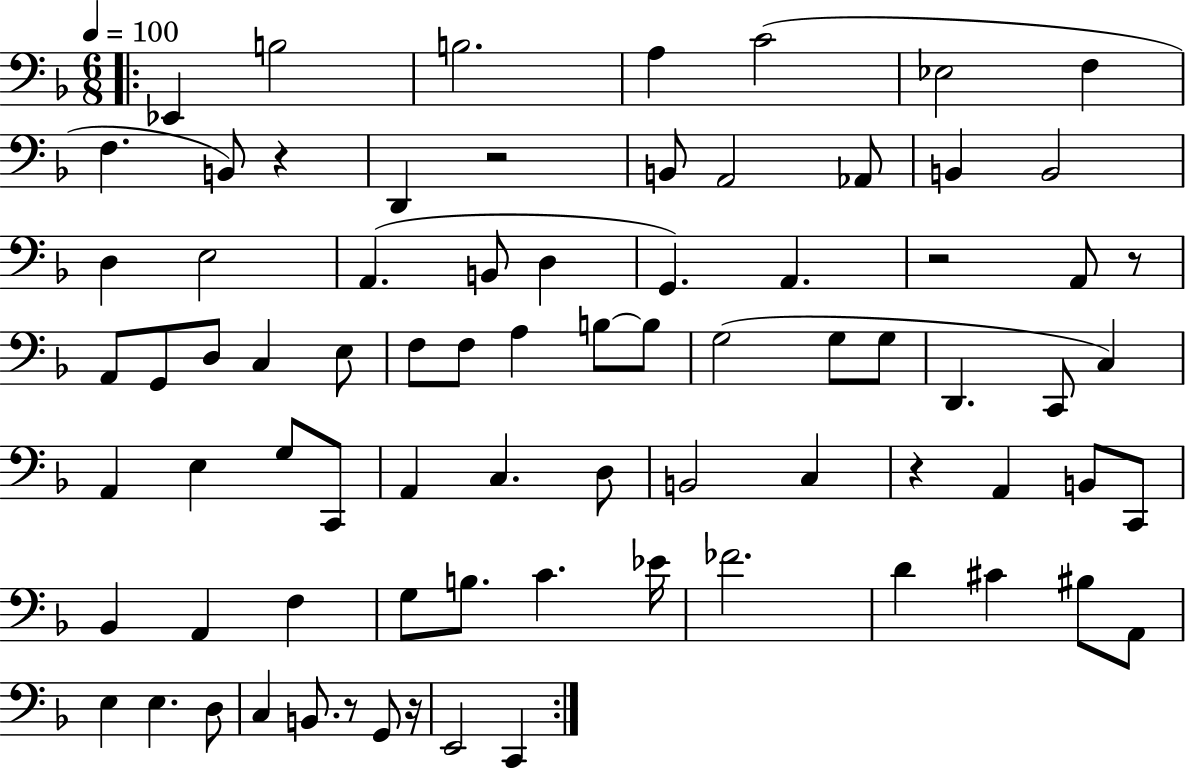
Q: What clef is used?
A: bass